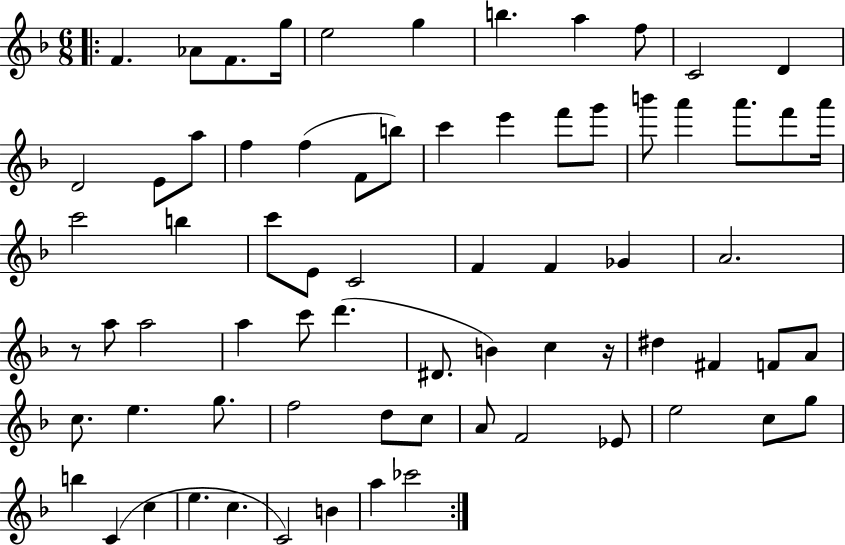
F4/q. Ab4/e F4/e. G5/s E5/h G5/q B5/q. A5/q F5/e C4/h D4/q D4/h E4/e A5/e F5/q F5/q F4/e B5/e C6/q E6/q F6/e G6/e B6/e A6/q A6/e. F6/e A6/s C6/h B5/q C6/e E4/e C4/h F4/q F4/q Gb4/q A4/h. R/e A5/e A5/h A5/q C6/e D6/q. D#4/e. B4/q C5/q R/s D#5/q F#4/q F4/e A4/e C5/e. E5/q. G5/e. F5/h D5/e C5/e A4/e F4/h Eb4/e E5/h C5/e G5/e B5/q C4/q C5/q E5/q. C5/q. C4/h B4/q A5/q Cb6/h